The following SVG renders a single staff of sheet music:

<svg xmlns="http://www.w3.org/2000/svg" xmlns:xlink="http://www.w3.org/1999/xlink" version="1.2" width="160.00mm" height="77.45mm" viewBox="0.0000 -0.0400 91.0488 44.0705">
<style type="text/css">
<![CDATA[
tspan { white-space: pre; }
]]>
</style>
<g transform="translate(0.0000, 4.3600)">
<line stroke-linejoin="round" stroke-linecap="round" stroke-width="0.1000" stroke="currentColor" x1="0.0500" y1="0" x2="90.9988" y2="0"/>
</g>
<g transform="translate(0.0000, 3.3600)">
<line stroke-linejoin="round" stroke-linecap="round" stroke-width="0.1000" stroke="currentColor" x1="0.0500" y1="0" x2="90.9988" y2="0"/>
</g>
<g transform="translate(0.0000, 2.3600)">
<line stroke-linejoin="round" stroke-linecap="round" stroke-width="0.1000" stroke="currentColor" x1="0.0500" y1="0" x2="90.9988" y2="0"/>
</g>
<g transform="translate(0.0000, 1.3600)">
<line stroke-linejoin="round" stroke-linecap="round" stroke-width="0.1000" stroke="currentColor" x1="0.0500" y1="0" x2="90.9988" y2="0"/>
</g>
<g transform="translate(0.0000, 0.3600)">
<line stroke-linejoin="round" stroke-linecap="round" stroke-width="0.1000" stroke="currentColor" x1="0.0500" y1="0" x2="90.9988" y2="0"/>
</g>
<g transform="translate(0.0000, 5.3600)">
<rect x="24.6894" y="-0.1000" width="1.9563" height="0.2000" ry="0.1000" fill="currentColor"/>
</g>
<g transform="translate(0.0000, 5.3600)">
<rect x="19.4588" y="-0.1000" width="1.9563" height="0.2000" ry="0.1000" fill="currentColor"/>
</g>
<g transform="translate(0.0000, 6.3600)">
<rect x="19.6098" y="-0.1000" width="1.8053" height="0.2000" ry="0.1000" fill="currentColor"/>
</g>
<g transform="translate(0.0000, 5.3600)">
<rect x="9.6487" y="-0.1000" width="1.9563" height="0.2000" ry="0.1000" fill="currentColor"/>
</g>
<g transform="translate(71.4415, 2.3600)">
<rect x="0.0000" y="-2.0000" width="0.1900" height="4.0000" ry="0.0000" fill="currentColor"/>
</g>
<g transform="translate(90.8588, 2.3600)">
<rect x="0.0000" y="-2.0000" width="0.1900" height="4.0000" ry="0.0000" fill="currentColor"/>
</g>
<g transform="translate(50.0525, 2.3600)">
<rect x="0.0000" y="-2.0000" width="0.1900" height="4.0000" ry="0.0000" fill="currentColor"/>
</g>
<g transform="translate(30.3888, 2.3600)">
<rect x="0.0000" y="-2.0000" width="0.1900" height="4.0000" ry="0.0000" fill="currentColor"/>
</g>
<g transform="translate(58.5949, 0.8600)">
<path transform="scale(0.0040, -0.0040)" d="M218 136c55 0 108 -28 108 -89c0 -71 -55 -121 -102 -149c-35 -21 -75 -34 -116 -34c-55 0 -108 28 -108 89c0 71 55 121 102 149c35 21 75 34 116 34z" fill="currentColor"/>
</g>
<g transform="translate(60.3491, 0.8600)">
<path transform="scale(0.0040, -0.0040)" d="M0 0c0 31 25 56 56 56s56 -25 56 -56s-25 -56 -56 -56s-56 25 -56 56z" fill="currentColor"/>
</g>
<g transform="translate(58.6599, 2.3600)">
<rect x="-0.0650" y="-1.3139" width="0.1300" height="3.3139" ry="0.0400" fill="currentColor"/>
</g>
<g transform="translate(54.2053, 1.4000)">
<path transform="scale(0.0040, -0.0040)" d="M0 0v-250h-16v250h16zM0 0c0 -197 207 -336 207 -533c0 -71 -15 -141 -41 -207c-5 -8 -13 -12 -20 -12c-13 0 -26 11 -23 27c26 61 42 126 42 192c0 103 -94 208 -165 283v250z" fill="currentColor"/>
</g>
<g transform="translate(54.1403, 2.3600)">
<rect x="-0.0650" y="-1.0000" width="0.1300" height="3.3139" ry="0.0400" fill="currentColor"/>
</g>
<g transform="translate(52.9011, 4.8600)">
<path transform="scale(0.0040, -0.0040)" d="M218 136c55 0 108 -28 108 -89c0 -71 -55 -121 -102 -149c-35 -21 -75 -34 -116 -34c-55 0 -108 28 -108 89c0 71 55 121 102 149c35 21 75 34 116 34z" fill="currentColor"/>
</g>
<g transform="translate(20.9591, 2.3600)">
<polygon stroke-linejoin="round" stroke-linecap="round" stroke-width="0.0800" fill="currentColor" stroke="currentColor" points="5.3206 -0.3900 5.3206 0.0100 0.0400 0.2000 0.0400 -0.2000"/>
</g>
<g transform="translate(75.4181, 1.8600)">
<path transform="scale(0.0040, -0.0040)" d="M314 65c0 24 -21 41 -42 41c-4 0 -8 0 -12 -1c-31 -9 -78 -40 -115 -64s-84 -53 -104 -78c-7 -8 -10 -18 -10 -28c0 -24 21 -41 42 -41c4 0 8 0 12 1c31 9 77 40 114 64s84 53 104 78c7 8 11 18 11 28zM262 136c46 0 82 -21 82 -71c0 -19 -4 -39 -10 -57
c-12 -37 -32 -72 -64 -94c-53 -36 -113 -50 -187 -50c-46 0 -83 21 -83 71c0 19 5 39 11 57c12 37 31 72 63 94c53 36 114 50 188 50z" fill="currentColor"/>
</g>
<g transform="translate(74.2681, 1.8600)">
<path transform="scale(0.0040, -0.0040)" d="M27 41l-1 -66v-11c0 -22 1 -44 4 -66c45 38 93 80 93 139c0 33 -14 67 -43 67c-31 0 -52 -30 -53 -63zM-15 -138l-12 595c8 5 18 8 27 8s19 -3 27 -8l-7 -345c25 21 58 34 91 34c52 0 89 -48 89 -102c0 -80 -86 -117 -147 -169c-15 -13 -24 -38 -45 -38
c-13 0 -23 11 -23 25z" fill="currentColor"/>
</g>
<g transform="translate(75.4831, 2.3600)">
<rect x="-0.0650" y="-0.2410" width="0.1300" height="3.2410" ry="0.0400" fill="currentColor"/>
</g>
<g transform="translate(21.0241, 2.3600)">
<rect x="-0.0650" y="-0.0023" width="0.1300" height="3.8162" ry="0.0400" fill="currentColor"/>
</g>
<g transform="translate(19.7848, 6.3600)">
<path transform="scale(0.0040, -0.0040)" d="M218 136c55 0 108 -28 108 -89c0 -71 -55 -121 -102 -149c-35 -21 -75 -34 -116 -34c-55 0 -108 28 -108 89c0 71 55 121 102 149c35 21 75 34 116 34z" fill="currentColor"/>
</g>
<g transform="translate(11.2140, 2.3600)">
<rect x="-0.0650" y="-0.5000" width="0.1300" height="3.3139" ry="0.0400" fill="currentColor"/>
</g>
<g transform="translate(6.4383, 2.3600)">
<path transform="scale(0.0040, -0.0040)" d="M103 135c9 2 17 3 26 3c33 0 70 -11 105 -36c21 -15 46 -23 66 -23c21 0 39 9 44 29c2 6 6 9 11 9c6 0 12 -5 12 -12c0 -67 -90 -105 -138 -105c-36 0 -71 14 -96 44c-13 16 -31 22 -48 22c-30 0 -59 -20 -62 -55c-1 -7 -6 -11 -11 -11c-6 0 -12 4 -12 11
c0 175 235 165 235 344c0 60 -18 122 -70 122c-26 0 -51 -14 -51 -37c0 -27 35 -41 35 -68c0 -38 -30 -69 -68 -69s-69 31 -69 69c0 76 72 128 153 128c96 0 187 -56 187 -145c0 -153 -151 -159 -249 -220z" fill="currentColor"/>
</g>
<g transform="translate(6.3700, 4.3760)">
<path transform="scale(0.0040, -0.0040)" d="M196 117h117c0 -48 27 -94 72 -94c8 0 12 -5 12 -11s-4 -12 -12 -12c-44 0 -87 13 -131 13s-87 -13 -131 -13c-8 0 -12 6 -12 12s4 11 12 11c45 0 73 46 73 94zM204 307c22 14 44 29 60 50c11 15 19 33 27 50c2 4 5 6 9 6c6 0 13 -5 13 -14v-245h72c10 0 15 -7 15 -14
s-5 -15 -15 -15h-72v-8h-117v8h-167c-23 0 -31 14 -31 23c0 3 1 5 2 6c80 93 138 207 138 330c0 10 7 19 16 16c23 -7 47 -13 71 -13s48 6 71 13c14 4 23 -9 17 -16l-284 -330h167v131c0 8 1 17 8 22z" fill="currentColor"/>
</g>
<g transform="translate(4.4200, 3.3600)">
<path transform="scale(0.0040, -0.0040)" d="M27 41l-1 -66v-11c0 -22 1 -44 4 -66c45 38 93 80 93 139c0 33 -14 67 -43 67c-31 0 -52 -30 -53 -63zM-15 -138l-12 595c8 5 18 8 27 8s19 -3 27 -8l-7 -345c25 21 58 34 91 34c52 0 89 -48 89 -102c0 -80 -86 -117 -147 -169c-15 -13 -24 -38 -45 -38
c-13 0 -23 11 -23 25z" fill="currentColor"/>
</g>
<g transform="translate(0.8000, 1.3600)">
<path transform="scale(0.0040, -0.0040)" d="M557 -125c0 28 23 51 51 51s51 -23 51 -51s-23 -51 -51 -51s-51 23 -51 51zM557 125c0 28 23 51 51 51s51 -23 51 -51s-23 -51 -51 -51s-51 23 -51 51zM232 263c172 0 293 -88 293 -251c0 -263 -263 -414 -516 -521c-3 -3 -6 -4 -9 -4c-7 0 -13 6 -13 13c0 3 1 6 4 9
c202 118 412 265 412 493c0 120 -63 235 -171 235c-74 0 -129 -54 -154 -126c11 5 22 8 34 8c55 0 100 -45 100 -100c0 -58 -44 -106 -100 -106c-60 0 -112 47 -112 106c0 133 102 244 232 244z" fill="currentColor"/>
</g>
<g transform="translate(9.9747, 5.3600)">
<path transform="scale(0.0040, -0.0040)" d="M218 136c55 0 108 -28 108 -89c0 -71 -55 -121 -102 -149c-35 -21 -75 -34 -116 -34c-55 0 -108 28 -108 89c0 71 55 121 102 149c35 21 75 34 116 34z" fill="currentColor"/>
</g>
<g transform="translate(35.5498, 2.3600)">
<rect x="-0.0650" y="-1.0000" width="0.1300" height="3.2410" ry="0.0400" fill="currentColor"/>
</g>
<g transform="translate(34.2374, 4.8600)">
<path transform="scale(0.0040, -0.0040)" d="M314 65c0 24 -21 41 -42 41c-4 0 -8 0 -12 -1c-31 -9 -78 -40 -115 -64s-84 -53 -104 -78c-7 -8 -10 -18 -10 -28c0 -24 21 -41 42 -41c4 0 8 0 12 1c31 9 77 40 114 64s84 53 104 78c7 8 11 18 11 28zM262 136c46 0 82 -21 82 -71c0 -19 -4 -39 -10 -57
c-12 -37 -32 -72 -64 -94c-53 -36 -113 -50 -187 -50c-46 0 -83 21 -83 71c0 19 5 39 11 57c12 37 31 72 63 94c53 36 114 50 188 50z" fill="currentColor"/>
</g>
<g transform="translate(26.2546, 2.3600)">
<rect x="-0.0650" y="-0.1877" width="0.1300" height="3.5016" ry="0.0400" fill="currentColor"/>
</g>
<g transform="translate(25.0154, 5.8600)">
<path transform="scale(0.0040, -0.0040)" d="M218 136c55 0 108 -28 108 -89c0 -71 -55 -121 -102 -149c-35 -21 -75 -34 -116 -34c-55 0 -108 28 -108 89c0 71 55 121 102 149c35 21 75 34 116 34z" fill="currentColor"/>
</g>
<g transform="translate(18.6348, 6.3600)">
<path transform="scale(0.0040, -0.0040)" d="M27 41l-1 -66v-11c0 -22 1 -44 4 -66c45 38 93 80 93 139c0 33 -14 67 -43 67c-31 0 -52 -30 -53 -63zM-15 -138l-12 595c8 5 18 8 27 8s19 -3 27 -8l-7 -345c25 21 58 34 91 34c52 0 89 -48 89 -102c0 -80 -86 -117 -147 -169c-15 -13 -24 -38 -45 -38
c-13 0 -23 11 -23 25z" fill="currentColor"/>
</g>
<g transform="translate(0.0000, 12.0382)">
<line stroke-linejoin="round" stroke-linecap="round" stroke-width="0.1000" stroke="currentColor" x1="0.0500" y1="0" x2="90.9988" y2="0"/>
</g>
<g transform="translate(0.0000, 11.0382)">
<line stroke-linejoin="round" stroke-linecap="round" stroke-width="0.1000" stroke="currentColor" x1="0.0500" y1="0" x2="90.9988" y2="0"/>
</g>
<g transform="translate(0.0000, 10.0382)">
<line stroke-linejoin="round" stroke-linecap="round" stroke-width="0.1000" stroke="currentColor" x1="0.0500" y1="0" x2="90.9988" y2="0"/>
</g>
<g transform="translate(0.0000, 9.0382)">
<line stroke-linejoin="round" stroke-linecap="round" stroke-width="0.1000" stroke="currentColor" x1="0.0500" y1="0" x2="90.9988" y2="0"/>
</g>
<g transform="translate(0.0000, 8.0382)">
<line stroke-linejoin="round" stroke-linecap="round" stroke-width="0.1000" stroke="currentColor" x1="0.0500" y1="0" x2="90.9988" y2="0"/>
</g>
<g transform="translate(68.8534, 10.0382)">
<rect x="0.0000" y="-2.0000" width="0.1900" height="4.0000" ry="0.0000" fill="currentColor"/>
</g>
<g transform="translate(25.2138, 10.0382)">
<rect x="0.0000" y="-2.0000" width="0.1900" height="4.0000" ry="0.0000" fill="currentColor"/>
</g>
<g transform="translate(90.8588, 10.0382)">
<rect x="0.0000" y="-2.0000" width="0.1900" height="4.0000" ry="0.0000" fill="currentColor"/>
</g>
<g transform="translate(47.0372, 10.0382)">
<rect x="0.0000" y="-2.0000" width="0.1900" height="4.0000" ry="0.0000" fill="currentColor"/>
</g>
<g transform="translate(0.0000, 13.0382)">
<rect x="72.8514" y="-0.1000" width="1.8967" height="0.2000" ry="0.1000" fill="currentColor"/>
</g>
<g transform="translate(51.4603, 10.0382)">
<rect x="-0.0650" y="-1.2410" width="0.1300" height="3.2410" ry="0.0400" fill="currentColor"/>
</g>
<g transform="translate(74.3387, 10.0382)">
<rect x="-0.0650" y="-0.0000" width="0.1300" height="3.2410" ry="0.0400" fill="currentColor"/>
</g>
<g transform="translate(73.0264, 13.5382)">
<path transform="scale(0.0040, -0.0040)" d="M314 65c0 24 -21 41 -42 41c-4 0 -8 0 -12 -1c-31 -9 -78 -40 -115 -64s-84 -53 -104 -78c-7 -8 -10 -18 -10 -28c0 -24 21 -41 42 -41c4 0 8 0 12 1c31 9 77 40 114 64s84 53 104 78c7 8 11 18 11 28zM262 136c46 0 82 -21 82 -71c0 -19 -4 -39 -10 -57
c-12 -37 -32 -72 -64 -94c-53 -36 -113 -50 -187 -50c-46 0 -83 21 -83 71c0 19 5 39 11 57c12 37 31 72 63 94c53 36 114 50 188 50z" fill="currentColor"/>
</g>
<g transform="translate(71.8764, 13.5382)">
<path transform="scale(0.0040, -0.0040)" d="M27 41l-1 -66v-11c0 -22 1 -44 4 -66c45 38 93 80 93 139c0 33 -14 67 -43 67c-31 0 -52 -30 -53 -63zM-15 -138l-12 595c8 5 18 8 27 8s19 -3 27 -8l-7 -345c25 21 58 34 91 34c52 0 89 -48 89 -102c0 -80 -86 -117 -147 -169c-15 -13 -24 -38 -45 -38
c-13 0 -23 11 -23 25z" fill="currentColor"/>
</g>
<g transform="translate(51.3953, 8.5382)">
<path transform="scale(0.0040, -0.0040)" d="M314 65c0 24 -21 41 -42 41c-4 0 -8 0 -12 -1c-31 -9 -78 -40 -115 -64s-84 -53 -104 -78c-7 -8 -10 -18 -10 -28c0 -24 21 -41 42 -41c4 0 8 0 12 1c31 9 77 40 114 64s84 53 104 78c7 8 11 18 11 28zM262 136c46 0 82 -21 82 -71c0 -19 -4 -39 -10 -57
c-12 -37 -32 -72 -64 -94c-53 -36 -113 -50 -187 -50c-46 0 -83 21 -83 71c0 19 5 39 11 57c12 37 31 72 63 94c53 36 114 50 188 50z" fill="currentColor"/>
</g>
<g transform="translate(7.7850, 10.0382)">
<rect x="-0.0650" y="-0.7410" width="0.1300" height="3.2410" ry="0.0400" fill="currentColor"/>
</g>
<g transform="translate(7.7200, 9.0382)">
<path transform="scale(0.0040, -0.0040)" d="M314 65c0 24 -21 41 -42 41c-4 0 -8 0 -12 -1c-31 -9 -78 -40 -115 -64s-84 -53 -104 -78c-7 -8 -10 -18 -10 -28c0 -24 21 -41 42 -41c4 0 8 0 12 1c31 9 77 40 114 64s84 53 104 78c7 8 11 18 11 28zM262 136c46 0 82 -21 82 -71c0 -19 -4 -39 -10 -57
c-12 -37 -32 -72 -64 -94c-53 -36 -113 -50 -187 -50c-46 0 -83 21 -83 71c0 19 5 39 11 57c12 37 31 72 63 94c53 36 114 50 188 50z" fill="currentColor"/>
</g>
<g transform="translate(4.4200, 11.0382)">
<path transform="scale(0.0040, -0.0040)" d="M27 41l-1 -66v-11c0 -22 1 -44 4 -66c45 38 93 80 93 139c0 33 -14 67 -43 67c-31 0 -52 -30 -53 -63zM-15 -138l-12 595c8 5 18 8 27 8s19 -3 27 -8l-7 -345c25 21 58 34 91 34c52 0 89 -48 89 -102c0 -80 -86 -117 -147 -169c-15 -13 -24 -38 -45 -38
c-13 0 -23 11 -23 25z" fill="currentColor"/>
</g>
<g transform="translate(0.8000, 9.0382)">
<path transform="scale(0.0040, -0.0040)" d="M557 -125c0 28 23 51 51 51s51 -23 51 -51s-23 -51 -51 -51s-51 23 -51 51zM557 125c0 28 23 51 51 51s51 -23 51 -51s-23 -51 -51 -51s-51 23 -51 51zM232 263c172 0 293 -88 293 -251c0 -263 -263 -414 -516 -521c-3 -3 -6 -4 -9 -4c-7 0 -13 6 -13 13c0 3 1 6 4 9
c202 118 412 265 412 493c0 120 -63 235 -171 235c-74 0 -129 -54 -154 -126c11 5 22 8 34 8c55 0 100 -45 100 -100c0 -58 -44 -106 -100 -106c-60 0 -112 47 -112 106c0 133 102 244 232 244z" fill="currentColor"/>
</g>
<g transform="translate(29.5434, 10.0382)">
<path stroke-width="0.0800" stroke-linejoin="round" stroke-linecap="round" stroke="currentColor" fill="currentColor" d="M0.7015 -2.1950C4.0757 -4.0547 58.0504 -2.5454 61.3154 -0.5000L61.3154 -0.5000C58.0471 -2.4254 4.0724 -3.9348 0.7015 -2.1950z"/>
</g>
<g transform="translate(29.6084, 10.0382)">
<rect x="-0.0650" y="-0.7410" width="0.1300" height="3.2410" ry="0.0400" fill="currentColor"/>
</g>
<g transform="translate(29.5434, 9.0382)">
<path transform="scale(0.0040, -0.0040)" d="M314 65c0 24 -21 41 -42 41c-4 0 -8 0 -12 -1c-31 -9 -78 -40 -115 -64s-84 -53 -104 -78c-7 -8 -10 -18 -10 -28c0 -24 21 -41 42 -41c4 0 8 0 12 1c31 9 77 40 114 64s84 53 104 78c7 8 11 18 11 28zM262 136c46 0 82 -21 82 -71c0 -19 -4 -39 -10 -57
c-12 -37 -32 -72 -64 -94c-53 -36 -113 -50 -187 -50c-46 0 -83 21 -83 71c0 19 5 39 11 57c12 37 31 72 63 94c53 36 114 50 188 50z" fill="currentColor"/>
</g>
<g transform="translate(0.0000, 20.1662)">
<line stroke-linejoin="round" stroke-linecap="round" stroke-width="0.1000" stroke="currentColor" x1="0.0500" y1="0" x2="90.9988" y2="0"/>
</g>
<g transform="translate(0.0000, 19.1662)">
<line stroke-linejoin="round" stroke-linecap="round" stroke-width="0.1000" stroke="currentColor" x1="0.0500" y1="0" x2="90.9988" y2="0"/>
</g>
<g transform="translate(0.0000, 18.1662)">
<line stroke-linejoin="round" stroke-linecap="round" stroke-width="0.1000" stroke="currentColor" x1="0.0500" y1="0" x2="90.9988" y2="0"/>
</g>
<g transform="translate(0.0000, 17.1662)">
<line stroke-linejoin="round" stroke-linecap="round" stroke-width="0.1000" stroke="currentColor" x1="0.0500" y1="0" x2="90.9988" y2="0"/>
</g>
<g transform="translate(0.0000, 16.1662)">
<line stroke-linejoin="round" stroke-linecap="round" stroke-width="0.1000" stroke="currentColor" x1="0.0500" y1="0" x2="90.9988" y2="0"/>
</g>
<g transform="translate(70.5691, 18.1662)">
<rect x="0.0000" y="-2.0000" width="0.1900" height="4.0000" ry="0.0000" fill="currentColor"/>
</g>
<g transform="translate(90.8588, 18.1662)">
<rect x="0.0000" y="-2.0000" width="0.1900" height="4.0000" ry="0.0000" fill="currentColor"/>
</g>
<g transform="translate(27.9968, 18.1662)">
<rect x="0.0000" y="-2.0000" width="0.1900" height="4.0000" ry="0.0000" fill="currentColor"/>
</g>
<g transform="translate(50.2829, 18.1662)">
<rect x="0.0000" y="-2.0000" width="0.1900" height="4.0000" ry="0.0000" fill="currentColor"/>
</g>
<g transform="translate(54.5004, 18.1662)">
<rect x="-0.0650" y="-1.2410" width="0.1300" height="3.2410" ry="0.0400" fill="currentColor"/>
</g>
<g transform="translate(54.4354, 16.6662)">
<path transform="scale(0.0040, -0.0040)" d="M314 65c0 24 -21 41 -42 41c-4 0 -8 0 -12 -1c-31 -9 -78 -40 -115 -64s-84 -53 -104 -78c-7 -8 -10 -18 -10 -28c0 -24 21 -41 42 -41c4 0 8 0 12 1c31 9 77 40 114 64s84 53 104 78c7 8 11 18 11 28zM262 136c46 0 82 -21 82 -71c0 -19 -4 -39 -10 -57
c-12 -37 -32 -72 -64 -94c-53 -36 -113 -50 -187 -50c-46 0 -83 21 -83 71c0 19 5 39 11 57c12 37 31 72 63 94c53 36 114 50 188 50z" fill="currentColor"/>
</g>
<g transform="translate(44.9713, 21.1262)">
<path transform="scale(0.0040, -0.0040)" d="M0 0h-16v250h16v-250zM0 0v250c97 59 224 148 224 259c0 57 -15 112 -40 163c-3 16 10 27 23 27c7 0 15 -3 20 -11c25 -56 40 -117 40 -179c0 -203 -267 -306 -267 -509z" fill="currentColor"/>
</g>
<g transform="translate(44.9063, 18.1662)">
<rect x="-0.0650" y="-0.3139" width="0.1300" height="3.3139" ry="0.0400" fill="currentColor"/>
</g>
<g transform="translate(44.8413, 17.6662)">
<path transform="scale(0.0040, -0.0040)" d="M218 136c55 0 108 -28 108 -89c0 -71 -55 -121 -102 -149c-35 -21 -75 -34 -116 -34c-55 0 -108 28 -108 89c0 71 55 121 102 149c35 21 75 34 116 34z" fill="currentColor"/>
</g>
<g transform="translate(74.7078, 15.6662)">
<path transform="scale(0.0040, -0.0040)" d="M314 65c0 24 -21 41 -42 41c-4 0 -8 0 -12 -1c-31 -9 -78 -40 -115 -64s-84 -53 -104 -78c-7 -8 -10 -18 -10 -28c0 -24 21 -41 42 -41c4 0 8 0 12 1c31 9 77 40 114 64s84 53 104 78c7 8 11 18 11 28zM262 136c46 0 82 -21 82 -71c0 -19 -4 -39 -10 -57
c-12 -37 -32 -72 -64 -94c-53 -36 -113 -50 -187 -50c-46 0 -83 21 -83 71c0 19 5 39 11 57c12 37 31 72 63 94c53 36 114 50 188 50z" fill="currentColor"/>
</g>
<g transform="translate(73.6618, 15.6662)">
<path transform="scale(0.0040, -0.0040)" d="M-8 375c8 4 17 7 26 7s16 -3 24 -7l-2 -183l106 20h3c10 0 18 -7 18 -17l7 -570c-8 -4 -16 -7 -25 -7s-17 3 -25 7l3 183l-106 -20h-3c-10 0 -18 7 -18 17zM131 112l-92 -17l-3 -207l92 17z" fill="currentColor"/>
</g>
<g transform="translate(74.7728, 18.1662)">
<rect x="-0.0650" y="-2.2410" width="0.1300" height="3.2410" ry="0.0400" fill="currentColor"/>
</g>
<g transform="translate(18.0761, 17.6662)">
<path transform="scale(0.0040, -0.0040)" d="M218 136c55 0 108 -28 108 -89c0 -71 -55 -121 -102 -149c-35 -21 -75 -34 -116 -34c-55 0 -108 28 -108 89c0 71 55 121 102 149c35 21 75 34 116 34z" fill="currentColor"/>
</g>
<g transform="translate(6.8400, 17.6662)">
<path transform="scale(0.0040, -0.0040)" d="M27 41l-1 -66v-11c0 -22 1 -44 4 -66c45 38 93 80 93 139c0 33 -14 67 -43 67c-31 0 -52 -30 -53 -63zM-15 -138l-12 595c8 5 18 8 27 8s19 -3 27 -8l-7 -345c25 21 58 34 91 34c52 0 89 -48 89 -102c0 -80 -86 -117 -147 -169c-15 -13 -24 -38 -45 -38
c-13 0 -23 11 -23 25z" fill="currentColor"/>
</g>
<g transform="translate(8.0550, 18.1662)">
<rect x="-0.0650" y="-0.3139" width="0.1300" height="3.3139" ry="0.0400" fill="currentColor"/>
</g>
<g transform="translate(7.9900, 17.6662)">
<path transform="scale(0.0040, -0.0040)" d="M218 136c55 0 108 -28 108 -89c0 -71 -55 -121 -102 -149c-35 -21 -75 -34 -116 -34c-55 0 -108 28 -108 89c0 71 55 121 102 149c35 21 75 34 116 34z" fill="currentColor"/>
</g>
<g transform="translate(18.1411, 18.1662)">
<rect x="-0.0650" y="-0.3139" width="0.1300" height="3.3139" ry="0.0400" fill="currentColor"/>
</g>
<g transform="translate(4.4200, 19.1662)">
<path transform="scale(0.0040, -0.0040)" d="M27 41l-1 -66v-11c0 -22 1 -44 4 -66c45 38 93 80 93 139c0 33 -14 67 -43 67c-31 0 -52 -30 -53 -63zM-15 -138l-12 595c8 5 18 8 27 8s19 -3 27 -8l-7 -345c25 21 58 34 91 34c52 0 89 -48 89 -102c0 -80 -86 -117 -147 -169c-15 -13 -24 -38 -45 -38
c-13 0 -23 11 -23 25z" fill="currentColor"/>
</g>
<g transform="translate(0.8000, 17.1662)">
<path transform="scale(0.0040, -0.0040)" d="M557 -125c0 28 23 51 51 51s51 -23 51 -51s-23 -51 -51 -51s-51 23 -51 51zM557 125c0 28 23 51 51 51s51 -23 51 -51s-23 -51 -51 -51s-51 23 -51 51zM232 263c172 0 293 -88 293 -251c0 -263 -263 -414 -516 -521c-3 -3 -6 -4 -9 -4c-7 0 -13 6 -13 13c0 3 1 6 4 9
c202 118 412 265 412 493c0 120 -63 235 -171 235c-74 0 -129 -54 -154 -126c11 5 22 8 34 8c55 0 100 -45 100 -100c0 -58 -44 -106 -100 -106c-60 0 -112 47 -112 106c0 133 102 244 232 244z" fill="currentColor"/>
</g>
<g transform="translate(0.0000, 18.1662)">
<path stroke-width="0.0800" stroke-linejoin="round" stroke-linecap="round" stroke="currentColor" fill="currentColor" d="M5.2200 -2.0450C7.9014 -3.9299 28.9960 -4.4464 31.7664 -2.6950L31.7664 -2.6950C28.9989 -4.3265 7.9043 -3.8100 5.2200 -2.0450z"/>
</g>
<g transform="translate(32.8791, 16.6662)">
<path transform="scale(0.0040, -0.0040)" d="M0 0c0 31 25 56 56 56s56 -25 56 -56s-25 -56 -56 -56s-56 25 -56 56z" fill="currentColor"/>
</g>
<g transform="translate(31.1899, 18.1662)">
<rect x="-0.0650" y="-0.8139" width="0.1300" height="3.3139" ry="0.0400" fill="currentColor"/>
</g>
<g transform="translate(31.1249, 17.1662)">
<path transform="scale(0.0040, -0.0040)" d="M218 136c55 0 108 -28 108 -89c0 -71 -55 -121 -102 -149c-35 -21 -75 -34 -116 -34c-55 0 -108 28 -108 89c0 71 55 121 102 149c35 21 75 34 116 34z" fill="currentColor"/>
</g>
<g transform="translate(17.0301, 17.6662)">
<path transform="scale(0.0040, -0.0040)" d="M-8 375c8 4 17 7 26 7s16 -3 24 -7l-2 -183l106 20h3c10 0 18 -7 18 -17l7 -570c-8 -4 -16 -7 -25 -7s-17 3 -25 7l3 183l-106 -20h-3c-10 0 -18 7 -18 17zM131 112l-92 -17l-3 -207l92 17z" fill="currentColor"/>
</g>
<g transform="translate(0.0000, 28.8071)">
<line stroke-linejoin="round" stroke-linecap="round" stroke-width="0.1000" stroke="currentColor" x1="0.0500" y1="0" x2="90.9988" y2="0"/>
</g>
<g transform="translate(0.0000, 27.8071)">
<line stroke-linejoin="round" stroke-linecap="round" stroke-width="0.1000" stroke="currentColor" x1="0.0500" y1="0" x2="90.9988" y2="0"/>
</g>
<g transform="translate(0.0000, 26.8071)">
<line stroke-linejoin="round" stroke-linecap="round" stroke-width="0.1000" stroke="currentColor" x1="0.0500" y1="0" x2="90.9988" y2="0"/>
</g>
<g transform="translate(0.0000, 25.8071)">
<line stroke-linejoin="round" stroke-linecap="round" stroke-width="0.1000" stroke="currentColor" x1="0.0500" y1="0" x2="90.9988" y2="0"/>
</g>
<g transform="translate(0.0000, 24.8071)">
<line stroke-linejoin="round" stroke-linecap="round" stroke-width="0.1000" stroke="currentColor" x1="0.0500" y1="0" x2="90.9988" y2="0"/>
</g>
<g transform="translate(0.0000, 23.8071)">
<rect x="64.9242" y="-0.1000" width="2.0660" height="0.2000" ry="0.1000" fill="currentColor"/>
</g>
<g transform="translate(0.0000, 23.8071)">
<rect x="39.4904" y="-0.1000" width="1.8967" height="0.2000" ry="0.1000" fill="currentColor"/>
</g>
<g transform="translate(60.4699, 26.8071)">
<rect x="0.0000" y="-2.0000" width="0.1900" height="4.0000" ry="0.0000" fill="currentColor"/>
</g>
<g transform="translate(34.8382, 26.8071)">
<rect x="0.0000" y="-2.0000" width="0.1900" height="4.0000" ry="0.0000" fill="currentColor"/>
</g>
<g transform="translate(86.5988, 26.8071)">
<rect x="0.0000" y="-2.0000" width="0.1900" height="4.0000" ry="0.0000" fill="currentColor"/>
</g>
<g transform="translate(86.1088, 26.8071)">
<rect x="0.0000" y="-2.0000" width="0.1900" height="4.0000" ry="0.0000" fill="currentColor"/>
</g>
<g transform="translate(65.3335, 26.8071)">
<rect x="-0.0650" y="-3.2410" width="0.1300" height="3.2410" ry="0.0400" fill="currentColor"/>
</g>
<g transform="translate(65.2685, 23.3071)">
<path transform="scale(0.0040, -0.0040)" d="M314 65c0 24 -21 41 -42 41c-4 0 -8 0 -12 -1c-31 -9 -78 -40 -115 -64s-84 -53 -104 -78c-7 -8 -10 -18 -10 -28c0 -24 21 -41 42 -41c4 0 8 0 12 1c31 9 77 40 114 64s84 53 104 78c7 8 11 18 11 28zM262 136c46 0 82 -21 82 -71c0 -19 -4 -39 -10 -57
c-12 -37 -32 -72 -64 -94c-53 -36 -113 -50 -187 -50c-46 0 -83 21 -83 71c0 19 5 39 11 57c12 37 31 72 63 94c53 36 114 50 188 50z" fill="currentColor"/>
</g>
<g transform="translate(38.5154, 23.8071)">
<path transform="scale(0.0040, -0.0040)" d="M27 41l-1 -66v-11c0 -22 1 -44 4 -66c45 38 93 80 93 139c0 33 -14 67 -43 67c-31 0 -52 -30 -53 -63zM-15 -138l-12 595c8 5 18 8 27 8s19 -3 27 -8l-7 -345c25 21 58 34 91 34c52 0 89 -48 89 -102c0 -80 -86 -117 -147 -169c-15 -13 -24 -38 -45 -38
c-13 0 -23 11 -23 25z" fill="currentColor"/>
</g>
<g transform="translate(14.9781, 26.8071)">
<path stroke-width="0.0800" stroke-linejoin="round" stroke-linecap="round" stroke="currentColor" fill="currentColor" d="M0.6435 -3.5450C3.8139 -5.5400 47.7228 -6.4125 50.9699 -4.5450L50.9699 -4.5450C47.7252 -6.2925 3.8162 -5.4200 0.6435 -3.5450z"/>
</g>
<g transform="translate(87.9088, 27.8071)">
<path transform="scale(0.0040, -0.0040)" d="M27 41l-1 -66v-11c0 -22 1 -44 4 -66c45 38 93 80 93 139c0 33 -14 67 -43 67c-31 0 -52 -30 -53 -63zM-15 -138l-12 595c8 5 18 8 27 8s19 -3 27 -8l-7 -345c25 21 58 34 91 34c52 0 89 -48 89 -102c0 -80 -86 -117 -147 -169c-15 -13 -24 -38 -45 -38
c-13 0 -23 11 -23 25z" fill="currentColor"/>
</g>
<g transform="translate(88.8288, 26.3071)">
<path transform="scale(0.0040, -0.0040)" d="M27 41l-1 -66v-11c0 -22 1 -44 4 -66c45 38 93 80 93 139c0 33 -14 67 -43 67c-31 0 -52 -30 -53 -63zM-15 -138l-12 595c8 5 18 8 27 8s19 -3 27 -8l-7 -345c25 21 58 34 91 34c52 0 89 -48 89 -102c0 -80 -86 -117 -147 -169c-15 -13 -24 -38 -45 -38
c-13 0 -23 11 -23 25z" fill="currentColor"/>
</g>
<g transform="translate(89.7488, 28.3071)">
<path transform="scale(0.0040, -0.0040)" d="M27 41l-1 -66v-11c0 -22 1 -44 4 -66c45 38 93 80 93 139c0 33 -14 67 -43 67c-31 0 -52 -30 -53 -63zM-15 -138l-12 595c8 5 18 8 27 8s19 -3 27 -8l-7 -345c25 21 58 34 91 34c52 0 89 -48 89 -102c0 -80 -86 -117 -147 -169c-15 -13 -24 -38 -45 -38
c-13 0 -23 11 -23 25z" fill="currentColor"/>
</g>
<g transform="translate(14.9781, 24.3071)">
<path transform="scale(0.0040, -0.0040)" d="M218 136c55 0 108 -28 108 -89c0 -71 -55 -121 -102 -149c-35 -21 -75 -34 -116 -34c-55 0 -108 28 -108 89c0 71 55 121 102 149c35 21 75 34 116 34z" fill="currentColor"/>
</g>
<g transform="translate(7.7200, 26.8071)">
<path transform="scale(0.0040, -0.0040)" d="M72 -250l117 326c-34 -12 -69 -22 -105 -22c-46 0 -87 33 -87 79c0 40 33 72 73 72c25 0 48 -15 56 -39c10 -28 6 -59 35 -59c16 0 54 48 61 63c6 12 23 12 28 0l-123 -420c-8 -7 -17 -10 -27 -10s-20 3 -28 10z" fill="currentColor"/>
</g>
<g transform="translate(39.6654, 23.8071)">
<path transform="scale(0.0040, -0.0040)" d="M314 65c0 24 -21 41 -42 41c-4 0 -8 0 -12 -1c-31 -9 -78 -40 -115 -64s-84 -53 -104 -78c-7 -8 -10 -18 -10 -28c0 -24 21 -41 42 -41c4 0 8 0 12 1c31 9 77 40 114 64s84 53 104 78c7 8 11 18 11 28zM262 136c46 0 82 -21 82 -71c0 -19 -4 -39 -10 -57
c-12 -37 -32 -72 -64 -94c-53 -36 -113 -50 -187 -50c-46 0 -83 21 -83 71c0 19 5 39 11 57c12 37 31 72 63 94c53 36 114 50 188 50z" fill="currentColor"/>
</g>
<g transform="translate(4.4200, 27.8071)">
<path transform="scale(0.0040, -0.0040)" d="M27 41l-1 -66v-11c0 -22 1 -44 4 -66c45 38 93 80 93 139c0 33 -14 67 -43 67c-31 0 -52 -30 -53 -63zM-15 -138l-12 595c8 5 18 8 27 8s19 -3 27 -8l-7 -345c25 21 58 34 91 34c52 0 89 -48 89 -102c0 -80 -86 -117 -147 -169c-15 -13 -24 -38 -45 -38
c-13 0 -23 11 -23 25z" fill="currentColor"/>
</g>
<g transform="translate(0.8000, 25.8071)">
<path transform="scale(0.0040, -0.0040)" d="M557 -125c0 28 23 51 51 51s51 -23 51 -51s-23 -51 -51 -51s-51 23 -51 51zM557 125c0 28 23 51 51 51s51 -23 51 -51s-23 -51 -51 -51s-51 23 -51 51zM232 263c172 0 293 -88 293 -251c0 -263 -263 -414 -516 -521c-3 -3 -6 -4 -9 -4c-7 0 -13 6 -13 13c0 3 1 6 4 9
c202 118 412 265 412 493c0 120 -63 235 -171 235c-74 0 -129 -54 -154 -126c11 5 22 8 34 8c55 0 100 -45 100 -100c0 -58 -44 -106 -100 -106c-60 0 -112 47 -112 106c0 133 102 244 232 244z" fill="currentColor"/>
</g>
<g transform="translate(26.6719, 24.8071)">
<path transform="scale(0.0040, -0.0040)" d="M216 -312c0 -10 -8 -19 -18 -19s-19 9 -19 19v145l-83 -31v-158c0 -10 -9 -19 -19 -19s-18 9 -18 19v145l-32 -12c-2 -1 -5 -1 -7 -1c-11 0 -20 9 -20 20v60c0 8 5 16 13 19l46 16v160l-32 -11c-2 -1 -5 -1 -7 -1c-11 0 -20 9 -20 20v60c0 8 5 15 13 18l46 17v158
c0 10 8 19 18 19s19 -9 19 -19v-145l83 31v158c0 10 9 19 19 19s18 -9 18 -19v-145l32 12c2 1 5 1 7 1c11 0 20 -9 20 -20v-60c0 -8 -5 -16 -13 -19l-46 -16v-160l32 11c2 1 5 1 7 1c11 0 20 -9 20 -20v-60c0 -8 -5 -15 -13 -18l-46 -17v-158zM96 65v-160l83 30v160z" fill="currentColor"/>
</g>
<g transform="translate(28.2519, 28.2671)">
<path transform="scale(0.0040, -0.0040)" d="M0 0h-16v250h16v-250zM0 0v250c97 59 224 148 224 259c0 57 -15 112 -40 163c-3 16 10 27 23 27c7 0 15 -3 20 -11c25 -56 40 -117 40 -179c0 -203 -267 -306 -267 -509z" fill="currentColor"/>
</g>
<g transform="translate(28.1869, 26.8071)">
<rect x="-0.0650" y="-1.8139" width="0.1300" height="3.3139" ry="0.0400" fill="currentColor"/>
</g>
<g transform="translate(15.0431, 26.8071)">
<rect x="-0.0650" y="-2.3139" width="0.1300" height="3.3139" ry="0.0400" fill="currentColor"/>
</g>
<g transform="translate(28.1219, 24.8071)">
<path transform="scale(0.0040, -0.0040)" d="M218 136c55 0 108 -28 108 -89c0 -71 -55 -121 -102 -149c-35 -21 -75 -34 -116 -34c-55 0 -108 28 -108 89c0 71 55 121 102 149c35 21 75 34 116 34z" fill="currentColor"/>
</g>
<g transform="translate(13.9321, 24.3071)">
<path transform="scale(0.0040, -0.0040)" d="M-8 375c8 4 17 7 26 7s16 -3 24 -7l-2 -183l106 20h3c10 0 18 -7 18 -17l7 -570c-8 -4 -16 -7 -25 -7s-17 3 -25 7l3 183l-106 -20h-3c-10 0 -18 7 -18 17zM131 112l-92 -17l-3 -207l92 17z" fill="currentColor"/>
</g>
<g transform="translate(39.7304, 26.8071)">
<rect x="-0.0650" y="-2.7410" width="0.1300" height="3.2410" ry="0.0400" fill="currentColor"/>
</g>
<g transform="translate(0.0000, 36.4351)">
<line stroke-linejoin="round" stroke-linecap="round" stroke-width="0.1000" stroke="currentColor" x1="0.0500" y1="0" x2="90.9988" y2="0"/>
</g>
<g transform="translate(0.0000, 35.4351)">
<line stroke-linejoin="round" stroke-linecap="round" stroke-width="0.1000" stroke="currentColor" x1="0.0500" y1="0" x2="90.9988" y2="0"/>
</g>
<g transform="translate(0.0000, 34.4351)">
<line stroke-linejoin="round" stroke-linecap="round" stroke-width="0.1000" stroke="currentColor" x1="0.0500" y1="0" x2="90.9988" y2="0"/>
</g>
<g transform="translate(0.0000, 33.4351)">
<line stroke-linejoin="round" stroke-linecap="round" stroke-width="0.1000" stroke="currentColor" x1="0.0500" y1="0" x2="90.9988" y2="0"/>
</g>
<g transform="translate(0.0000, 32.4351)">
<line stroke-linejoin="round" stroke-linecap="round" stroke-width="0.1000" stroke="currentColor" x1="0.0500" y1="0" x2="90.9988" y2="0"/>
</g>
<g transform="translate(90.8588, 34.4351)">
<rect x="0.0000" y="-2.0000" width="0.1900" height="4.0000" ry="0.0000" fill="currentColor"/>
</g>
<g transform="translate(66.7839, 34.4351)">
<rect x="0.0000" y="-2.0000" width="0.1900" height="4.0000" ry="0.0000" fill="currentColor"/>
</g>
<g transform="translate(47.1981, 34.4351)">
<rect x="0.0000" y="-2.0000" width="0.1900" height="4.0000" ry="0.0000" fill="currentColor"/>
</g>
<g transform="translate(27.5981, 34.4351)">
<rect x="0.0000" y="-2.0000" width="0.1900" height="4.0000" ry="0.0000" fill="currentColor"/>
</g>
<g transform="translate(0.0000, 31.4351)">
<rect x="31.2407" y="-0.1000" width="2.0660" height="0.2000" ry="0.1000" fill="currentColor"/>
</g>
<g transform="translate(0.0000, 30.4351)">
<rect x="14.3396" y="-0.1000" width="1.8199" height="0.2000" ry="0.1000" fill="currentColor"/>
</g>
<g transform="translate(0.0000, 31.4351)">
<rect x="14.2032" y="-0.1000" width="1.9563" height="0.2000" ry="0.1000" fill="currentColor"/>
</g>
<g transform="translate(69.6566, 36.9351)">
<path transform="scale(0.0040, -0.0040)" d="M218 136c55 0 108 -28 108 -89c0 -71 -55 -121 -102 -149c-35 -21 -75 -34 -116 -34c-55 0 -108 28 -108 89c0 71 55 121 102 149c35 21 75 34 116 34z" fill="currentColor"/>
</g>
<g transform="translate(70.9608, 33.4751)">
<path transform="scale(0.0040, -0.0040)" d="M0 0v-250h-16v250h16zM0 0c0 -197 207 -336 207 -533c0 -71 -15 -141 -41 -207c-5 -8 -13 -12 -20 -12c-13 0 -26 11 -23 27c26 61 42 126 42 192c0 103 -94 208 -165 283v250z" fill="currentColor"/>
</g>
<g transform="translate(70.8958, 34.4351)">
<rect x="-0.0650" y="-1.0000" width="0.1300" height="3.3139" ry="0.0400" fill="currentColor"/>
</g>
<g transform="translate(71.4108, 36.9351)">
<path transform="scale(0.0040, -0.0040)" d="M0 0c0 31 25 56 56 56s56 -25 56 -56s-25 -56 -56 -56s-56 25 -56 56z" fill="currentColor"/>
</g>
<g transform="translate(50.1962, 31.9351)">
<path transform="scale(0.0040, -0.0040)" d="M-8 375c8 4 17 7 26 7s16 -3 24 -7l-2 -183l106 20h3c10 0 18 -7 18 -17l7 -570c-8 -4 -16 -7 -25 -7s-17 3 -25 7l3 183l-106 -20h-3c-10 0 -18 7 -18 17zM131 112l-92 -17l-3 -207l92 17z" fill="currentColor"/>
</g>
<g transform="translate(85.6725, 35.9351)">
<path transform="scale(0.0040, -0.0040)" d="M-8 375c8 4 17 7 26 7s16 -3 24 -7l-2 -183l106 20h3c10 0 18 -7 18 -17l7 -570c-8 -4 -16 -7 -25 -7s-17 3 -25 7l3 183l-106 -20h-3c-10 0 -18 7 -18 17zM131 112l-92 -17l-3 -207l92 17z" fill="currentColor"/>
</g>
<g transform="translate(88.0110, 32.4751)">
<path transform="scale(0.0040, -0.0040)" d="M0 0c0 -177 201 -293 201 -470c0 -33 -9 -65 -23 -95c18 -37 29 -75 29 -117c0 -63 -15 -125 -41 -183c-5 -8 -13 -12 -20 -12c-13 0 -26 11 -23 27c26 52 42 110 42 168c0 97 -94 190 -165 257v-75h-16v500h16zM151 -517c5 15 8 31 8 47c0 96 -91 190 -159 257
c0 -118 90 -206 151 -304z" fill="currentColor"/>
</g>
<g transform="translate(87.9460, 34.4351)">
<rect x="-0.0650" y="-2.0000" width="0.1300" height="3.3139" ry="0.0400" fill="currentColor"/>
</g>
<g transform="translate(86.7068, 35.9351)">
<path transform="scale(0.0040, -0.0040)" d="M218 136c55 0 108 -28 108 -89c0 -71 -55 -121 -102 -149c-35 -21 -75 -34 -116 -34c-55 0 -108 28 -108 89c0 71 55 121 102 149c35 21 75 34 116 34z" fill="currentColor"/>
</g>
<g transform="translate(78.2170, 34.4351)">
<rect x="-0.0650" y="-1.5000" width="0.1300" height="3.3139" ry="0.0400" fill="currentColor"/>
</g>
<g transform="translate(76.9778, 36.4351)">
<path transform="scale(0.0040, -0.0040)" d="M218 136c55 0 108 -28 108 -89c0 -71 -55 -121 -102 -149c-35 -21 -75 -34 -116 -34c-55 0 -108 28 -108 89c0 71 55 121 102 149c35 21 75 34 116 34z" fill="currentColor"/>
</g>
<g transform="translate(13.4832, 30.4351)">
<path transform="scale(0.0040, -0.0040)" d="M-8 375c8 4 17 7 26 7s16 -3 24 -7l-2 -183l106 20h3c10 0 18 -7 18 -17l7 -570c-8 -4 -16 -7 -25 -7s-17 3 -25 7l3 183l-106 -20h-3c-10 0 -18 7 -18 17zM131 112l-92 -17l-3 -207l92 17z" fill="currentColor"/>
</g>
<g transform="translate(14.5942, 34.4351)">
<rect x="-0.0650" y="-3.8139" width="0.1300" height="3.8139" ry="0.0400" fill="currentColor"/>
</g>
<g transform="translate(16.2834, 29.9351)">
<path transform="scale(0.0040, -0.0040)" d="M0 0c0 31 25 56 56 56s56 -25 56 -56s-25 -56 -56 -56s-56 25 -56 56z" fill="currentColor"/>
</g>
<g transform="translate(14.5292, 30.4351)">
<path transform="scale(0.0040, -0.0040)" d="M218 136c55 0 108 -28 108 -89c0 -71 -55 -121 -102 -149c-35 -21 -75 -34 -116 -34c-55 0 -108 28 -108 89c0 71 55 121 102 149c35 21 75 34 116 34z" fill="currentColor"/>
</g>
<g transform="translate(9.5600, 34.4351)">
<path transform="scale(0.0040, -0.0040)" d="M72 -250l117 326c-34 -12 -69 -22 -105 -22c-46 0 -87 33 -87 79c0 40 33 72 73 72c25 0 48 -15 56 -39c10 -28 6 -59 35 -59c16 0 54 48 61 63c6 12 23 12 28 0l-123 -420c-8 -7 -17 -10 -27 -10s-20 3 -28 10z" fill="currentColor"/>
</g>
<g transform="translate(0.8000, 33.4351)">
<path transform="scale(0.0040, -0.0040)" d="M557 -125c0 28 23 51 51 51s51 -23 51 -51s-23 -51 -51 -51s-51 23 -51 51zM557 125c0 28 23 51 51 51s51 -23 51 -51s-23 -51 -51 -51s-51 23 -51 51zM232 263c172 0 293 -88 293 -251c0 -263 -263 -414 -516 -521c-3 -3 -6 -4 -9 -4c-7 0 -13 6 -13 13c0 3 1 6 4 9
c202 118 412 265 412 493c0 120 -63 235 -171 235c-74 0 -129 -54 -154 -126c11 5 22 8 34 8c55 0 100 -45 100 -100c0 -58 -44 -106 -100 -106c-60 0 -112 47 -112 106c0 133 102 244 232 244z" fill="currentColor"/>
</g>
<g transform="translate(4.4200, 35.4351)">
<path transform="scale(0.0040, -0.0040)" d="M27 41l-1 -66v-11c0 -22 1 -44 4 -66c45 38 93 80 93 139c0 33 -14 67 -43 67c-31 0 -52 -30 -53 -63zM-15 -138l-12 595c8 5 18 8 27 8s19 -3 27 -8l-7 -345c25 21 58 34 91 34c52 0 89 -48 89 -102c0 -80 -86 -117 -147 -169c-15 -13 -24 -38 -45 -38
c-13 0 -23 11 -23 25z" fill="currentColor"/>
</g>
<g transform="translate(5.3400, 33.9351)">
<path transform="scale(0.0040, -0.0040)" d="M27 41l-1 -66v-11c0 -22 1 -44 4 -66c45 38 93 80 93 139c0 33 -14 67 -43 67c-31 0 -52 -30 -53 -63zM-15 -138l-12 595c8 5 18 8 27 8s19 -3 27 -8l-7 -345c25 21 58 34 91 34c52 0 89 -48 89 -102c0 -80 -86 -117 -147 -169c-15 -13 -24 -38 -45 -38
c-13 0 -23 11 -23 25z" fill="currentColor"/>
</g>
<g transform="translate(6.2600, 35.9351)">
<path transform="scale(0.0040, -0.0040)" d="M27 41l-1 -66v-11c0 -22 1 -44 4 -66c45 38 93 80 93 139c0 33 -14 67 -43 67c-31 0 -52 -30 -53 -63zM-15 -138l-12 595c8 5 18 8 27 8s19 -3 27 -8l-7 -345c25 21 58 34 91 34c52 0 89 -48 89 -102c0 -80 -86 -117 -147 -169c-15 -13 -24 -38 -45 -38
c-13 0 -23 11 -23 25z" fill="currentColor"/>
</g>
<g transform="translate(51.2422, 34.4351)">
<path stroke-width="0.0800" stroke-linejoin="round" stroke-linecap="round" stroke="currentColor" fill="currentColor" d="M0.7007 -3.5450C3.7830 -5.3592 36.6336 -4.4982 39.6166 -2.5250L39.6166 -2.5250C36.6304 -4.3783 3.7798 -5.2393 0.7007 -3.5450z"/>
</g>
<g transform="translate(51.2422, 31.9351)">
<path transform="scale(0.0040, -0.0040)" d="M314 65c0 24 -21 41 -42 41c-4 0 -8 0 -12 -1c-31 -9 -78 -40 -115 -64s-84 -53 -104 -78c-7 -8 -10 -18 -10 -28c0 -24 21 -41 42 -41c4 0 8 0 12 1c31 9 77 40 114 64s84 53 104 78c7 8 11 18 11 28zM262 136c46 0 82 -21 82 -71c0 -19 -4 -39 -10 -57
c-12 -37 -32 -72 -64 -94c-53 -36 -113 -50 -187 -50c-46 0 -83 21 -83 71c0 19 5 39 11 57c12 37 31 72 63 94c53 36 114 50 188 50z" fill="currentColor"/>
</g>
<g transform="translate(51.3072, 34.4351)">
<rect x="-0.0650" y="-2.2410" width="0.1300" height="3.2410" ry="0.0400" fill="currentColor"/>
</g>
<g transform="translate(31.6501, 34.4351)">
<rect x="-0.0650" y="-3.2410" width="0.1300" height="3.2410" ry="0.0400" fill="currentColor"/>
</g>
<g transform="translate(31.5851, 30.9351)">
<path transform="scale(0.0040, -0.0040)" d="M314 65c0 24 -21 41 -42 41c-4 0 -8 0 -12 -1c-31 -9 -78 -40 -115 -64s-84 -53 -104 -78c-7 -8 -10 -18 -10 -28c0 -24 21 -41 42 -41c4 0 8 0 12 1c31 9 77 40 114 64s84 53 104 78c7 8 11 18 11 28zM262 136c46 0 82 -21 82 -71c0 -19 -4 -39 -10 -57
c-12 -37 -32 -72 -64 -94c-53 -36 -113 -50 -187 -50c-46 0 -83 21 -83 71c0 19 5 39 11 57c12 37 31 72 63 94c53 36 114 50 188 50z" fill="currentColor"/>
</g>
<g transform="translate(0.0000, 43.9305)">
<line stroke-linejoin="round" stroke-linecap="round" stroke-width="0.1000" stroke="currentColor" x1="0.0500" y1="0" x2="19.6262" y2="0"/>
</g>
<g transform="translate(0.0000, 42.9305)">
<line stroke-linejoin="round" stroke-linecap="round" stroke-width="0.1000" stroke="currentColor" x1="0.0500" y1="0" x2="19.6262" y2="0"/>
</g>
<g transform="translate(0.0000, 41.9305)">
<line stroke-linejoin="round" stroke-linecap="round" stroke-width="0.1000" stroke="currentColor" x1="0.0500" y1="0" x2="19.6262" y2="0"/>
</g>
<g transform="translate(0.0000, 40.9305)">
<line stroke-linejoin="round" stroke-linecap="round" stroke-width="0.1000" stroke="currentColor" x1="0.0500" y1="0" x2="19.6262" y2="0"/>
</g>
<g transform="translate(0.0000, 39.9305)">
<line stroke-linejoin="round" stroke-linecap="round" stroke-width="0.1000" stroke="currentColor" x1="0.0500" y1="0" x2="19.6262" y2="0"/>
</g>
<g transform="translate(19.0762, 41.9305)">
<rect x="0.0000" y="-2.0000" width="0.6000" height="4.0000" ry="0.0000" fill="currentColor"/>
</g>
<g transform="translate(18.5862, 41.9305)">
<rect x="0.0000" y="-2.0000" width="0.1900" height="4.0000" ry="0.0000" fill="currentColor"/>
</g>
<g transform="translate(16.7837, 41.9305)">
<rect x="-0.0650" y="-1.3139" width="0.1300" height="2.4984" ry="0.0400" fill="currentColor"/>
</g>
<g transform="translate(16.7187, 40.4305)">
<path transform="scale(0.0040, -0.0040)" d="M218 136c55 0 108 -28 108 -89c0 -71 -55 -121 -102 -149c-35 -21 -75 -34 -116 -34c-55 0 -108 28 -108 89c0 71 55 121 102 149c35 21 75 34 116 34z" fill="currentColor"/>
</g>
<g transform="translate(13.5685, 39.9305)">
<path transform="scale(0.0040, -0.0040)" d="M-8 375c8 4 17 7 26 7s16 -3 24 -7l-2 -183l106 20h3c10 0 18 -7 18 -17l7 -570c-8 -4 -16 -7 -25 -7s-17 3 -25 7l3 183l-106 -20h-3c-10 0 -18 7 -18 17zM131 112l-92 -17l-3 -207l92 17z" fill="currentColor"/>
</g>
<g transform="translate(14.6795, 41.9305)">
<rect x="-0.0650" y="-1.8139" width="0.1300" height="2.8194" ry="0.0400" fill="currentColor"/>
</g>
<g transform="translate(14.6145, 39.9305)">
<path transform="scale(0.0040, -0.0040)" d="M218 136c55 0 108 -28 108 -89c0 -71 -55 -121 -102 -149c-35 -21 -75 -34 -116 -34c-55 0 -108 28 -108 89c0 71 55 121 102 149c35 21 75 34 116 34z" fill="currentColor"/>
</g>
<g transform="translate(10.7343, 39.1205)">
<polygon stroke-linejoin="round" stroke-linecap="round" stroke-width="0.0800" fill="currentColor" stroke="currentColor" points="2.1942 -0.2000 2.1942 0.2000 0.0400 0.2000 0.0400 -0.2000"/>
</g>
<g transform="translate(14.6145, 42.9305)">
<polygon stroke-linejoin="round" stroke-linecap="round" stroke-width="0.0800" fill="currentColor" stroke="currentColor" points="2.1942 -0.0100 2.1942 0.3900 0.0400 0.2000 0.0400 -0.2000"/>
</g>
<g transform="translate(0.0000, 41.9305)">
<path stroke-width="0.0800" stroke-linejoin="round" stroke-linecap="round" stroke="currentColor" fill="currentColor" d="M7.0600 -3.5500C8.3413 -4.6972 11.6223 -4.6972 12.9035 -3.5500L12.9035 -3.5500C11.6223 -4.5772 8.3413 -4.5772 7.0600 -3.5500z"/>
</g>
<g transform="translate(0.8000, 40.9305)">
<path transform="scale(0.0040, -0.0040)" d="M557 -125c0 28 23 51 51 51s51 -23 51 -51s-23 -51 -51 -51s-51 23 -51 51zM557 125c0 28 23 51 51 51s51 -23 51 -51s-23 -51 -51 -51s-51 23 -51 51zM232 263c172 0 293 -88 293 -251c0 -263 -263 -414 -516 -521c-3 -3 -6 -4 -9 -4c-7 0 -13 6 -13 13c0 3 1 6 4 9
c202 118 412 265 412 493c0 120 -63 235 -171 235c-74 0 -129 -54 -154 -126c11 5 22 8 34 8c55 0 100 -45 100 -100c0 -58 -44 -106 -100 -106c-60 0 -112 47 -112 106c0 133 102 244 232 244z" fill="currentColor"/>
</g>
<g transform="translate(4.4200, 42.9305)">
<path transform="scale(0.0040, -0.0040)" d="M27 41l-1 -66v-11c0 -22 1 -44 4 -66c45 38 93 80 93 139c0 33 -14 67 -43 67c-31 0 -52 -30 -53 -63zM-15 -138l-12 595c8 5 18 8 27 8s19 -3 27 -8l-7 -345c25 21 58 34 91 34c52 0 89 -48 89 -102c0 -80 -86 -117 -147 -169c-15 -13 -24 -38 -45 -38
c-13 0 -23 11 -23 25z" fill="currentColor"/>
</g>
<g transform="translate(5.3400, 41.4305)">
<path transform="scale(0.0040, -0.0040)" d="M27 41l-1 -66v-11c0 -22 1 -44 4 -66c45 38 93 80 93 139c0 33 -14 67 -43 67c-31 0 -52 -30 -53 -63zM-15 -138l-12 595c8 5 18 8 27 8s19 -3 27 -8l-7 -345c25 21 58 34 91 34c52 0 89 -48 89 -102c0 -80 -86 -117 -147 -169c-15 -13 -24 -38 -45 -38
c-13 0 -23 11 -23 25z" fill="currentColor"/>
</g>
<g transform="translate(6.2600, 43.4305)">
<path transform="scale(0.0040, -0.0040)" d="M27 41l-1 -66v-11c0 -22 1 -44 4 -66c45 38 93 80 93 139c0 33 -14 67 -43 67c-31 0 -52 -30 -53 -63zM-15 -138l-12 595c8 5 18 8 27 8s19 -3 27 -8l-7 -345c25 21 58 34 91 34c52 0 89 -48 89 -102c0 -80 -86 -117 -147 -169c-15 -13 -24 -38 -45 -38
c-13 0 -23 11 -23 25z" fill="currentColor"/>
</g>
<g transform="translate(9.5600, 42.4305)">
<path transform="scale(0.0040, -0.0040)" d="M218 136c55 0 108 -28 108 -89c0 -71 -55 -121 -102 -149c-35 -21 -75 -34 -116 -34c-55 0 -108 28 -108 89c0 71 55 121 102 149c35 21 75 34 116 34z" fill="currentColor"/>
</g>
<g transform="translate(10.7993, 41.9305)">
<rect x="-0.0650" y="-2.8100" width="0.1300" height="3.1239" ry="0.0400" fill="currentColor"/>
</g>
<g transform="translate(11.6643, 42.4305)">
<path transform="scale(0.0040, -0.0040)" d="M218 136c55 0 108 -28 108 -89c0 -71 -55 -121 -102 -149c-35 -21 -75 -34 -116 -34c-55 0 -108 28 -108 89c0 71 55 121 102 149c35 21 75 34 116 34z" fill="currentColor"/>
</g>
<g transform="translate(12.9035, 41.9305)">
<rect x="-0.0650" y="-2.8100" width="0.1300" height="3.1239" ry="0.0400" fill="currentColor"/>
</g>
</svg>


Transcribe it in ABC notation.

X:1
T:
M:2/4
L:1/8
K:F clef=bass
E,,2 _C,, D,, | F,,4 | F,, G,3 | _E,4 |
F,4 | (F,4 | G,4 | _D,,4 |
_E,2 =E,2 | F,3) E, | G,4 | =B,4 |
z (=B,2 ^A, | _C4 | D4) ||
K:Cm clef=bass
z =E3 | D4 | (=B,4 | F,,3/2 G,,2 =A,,/2 |
C, C,) =A, G, |]